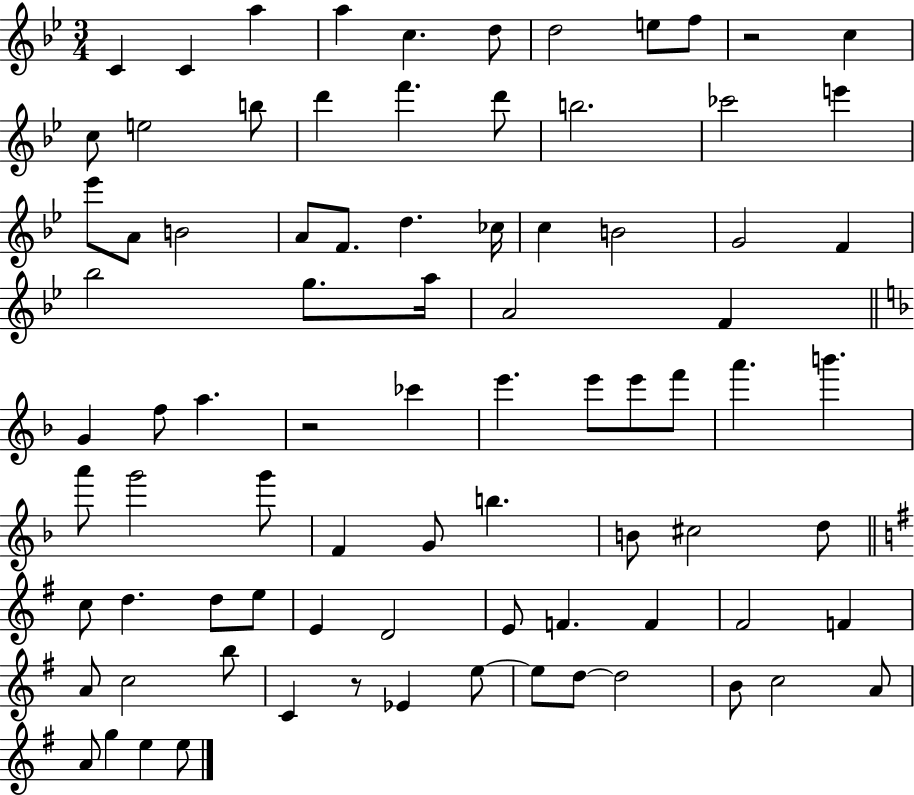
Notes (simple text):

C4/q C4/q A5/q A5/q C5/q. D5/e D5/h E5/e F5/e R/h C5/q C5/e E5/h B5/e D6/q F6/q. D6/e B5/h. Cb6/h E6/q Eb6/e A4/e B4/h A4/e F4/e. D5/q. Cb5/s C5/q B4/h G4/h F4/q Bb5/h G5/e. A5/s A4/h F4/q G4/q F5/e A5/q. R/h Cb6/q E6/q. E6/e E6/e F6/e A6/q. B6/q. A6/e G6/h G6/e F4/q G4/e B5/q. B4/e C#5/h D5/e C5/e D5/q. D5/e E5/e E4/q D4/h E4/e F4/q. F4/q F#4/h F4/q A4/e C5/h B5/e C4/q R/e Eb4/q E5/e E5/e D5/e D5/h B4/e C5/h A4/e A4/e G5/q E5/q E5/e